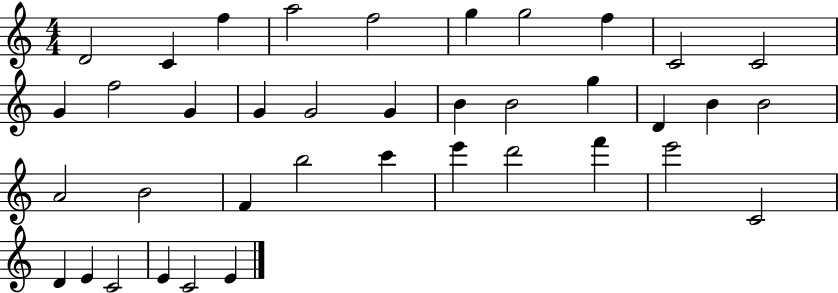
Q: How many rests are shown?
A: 0